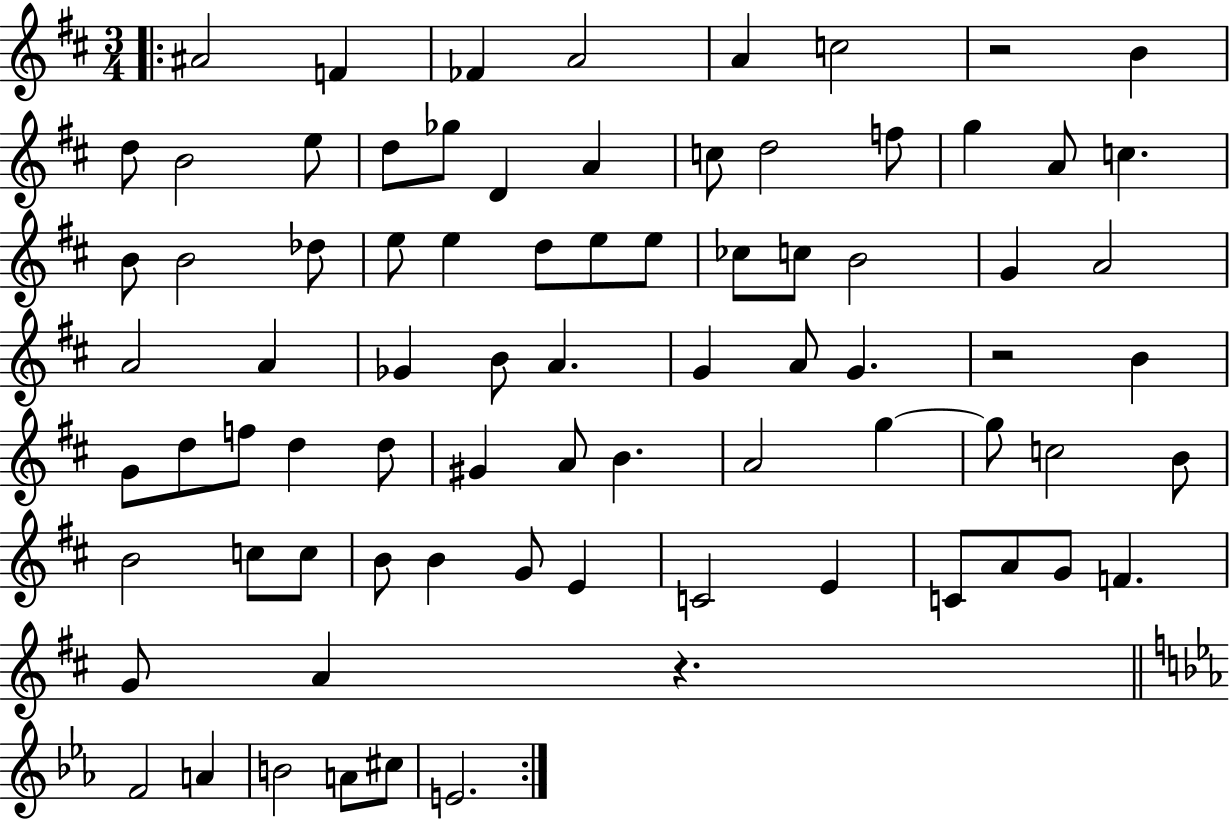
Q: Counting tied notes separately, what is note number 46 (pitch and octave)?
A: D5